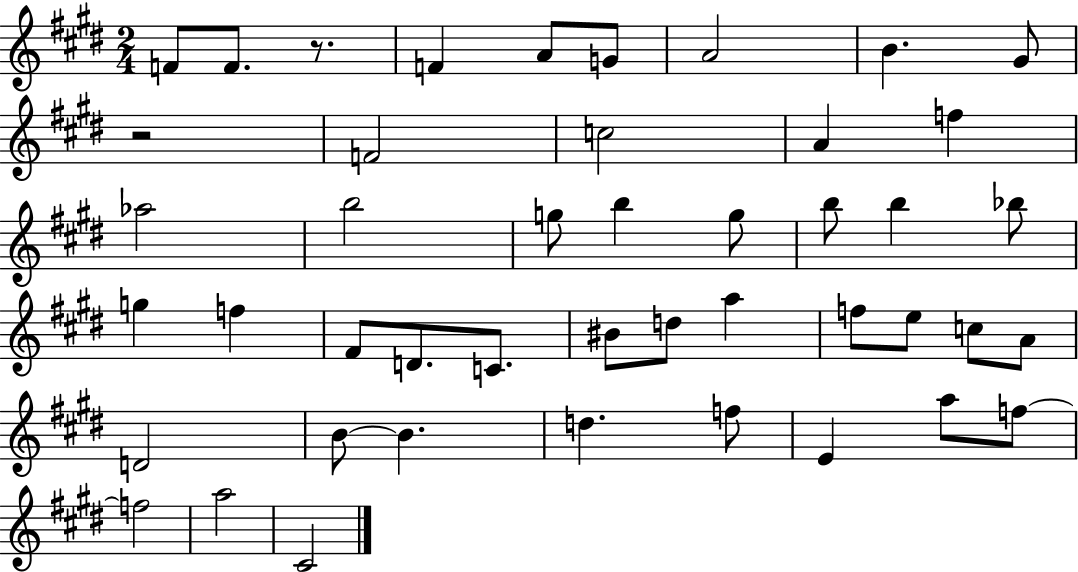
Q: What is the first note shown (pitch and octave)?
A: F4